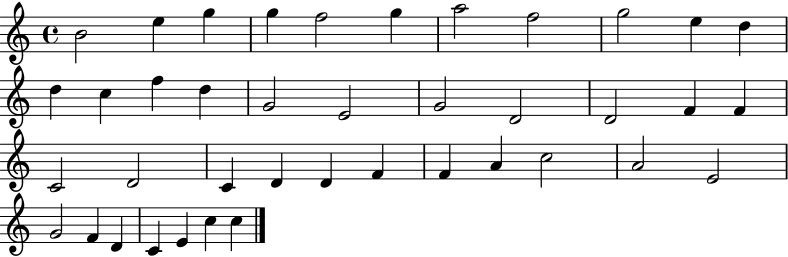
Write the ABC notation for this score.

X:1
T:
M:C
L:1/8
K:C
B4 e2 g2 | g2 f4 g2 | a4 f4 | g4 e2 d2 |
d2 c2 f2 d2 | G4 E4 | G4 D4 | D4 F2 F2 |
C4 D4 | C2 D2 D2 F2 | F2 A2 c4 | A4 E4 |
G4 F2 D2 | C2 E2 c2 c2 |]